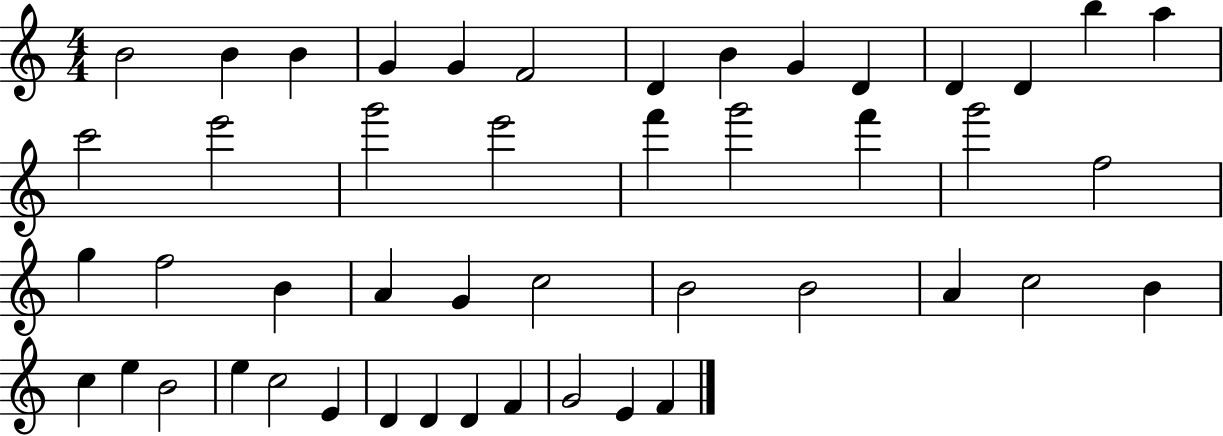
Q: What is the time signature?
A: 4/4